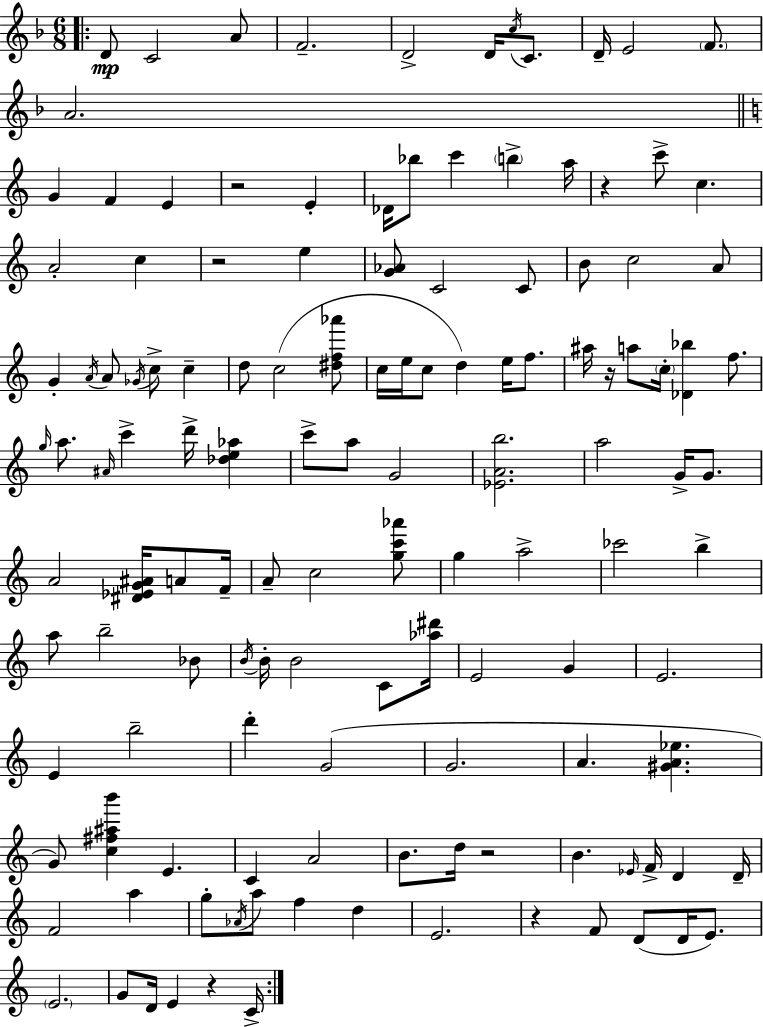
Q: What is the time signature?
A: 6/8